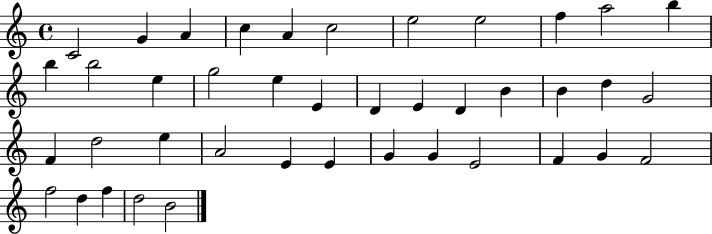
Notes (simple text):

C4/h G4/q A4/q C5/q A4/q C5/h E5/h E5/h F5/q A5/h B5/q B5/q B5/h E5/q G5/h E5/q E4/q D4/q E4/q D4/q B4/q B4/q D5/q G4/h F4/q D5/h E5/q A4/h E4/q E4/q G4/q G4/q E4/h F4/q G4/q F4/h F5/h D5/q F5/q D5/h B4/h